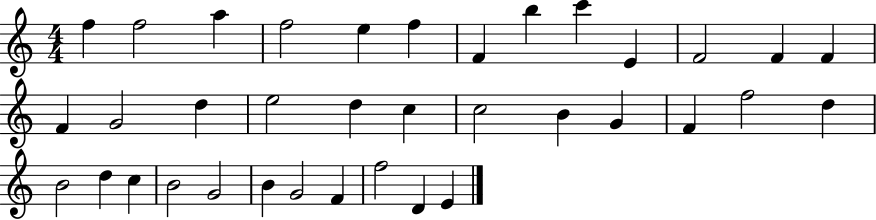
X:1
T:
M:4/4
L:1/8
K:C
f2 f4 a2 | f4 e2 f2 | F2 b2 c'2 E2 | F4 F2 F2 |
F2 G4 d2 | e4 d2 c2 | c4 B2 G2 | F2 f4 d2 |
B4 d2 c2 | B4 G4 | B2 G4 F2 | f4 D2 E2 |]